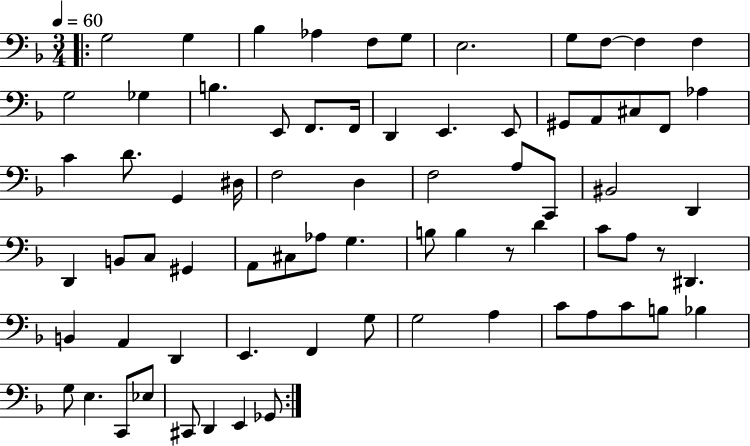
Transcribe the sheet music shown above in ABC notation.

X:1
T:
M:3/4
L:1/8
Q:1/4=60
K:F clef=bass
|: G,4 G,2 | B,2 _A,2 F, G, | E,6 | G, F,- F,2 F,2 |
G,4 _G,2 | =B,3 E,, F,,3/2 F,,/2 | D,,2 E,,3 E,, | ^G,, A,, ^C, F,, _A,2 |
C2 D3/2 G,,2 ^D,/2 | F,4 D,2 | F,4 A, C,, | ^B,,4 D,,2 |
D,,2 =B,, C, ^G,,2 | A,, ^C, _A, G,3 | =B, =B,2 z D2 | C A, z ^D,,3 |
=B,,2 A,,2 D,,2 | E,,3 F,,2 G, | G,4 A,2 | C A, C =B, _B,2 |
G, E,3 C,, _E, | ^C,, D,,2 E,,2 _G,, :|